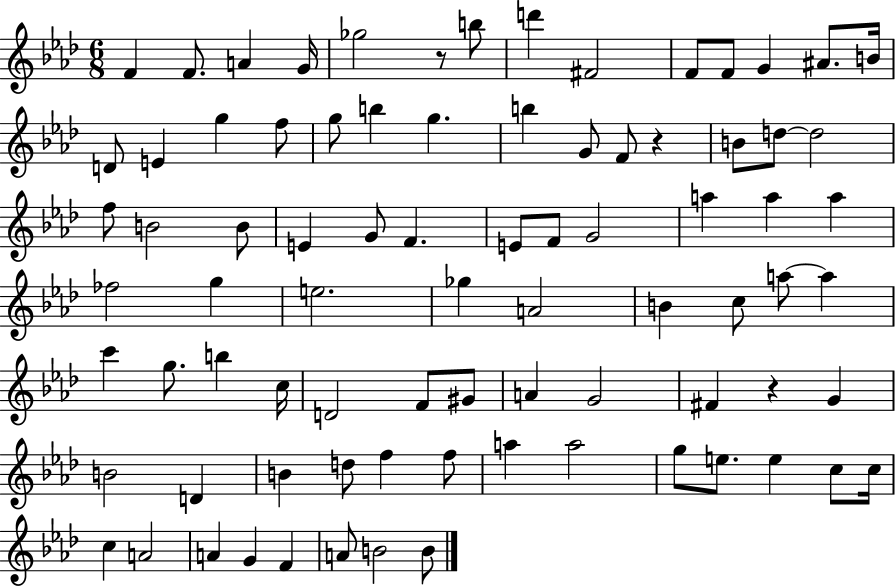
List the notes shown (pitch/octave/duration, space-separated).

F4/q F4/e. A4/q G4/s Gb5/h R/e B5/e D6/q F#4/h F4/e F4/e G4/q A#4/e. B4/s D4/e E4/q G5/q F5/e G5/e B5/q G5/q. B5/q G4/e F4/e R/q B4/e D5/e D5/h F5/e B4/h B4/e E4/q G4/e F4/q. E4/e F4/e G4/h A5/q A5/q A5/q Fb5/h G5/q E5/h. Gb5/q A4/h B4/q C5/e A5/e A5/q C6/q G5/e. B5/q C5/s D4/h F4/e G#4/e A4/q G4/h F#4/q R/q G4/q B4/h D4/q B4/q D5/e F5/q F5/e A5/q A5/h G5/e E5/e. E5/q C5/e C5/s C5/q A4/h A4/q G4/q F4/q A4/e B4/h B4/e